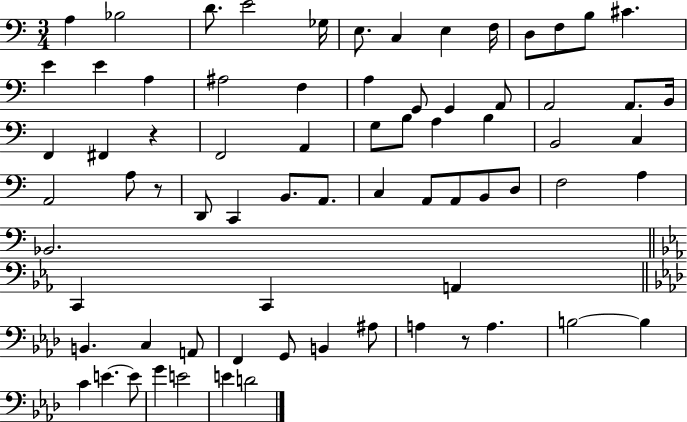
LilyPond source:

{
  \clef bass
  \numericTimeSignature
  \time 3/4
  \key c \major
  a4 bes2 | d'8. e'2 ges16 | e8. c4 e4 f16 | d8 f8 b8 cis'4. | \break e'4 e'4 a4 | ais2 f4 | a4 g,8 g,4 a,8 | a,2 a,8. b,16 | \break f,4 fis,4 r4 | f,2 a,4 | g8 b8 a4 b4 | b,2 c4 | \break a,2 a8 r8 | d,8 c,4 b,8. a,8. | c4 a,8 a,8 b,8 d8 | f2 a4 | \break bes,2. | \bar "||" \break \key c \minor c,4 c,4 a,4 | \bar "||" \break \key aes \major b,4. c4 a,8 | f,4 g,8 b,4 ais8 | a4 r8 a4. | b2~ b4 | \break c'4 e'4.~ e'8 | g'4 e'2 | e'4 d'2 | \bar "|."
}